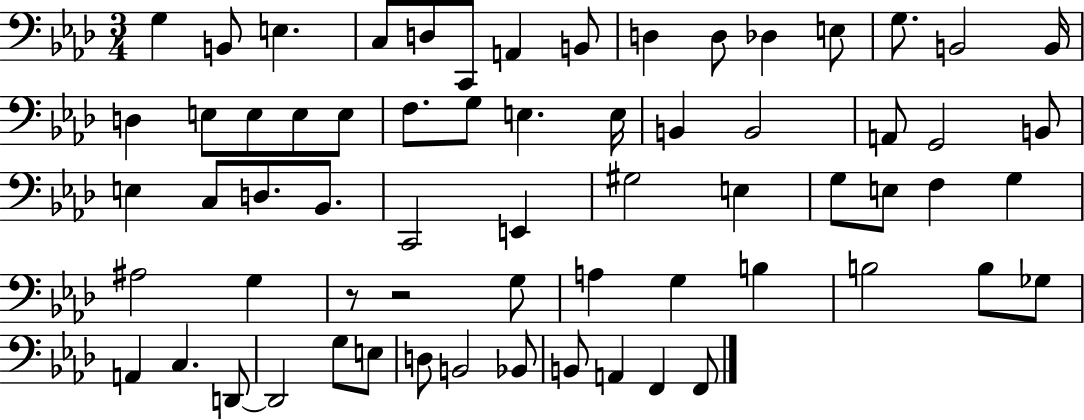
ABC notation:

X:1
T:
M:3/4
L:1/8
K:Ab clef=bass
G,2 =B,, =E,3 | C, =D, C,, =A,,2 =B,, | =D,2 =D, _D,2 =E, | G,3/2 =B,,4 =B,,/2 |
=D,2 =E, =E, =E, =E, | F,3/2 G, =E,3 =E,/2 | =B,,2 =B,,4 | =A,, G,,4 =B,, |
=E,2 C, =D,3/2 B,,3/2 | C,,4 =E,,2 | ^G,4 =E,2 | G, =E, F,2 G,2 |
^A,4 G,2 | z z4 G, | =A,2 G,2 =B,2 | =B,4 =B, _G, |
=A,,2 C,3 =D,,- | =D,,4 G, =E, | =D, =B,,4 _B,, | =B,, =A,,2 F,,2 F,, |]